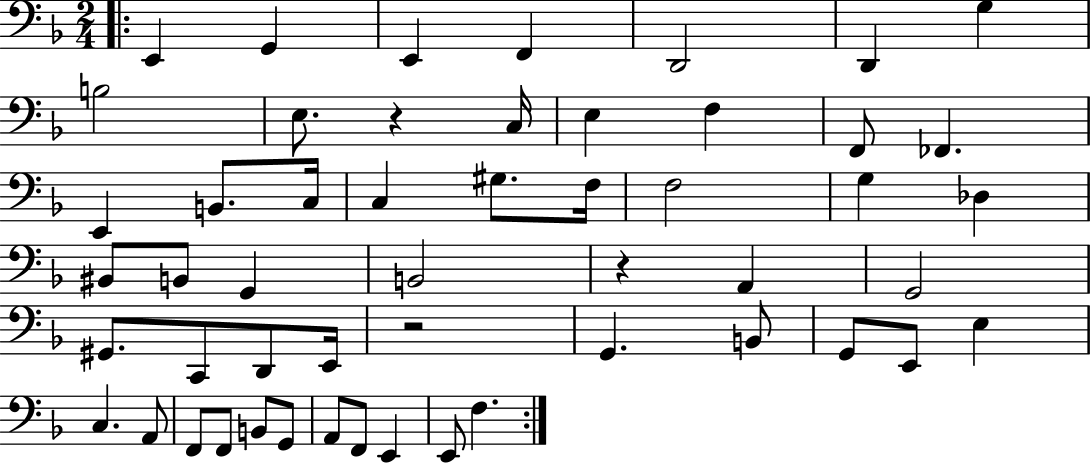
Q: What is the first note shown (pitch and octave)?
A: E2